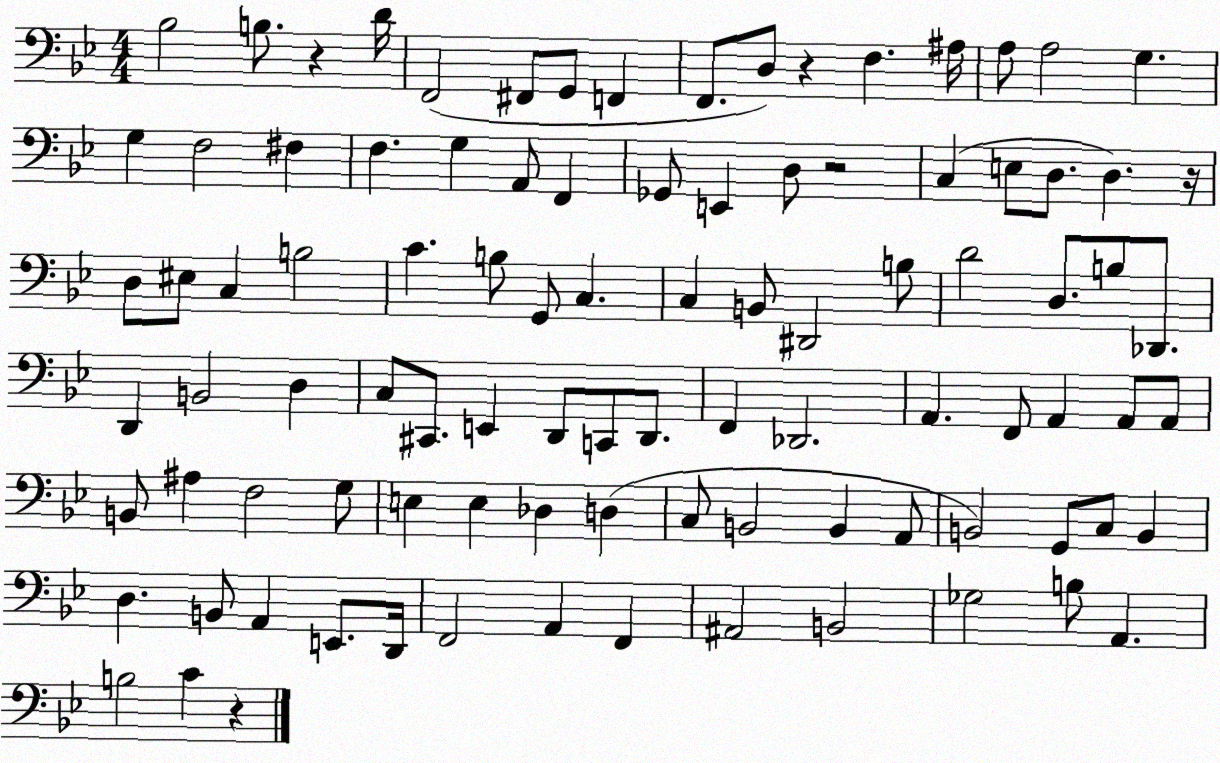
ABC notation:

X:1
T:
M:4/4
L:1/8
K:Bb clef=bass
B,4 =B,3/2 z2 D/2 | (F,,4 ^F,, G,, =F,,2 | F,,3/2 D,) z2 F,3 ^A,/2 | A, A,4 G,3 |
G,2 F,4 ^F,2 | F,3 G,2 A,, F,,2 | _G,, =E,,2 D, z4 | (C,2 =E, D,3/2 D,3) z/2 |
D, ^E, C,2 =B,4 | C3 =B, G,, C,3 | C,2 =B,, ^D,,4 =B, | D4 D,3/2 =B, _D,,3/2 |
D,,2 =B,,4 D,2 | C, ^C,,3/2 =E,,2 D,, =C,, D,,3/2 | F,,2 _D,,6 | A,,3 F,, A,,2 A,, A,, |
=B,, ^A,2 F,4 G, | =E,2 =E,2 _D,2 (=D,2 | C, =B,,4 =B,,2 A,, | =B,,4) G,, C, =B,,2 |
D,3 =B,, A,,2 =E,,3/2 D,,/2 | F,,4 A,,2 F,,2 | ^A,,4 =B,,4 | _G,4 =B, A,,3 |
=B,4 C2 z2 |]